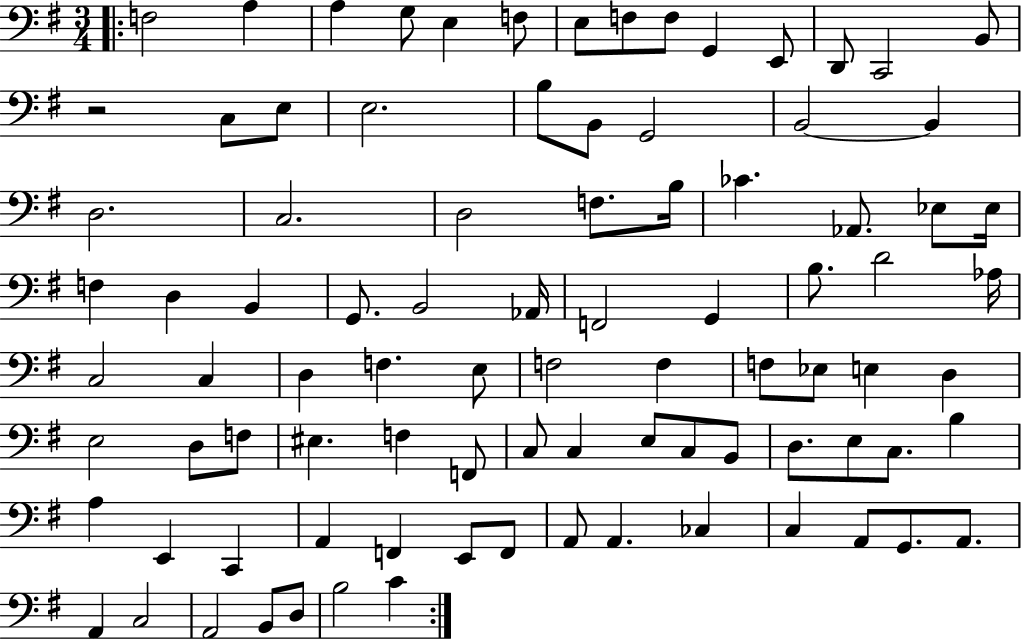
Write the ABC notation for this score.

X:1
T:
M:3/4
L:1/8
K:G clef=bass
|: =F,4 A,2 | A,2 G, E,2 =F, | E, =F, =F, G,,2 E,, | D,, C,,4 B,, |
z4 C, E, | E,6 | B, B,, G,,4 | B,,4- B,,2 |
D,6 | C,6 | D,4 =F,3/2 B,/2 | _C3 _A,,3/2 _E, _E,/2 |
=F,2 D,2 B,,2 | G,,3/2 B,,4 _A,,/2 | =F,,4 G,,2 | B,3/2 D4 _A,/2 |
C,4 C,2 | D,2 =F,3 E, | =F,4 =F,2 | =F, _E, =E,2 D,2 |
E,4 D, =F, | ^E,3 =F,2 =F,, | C, C,2 E, C, B,, | D,3/2 E, C,3/2 B,2 |
A,2 E,,2 C,,2 | A,,2 =F,,2 E,, =F,, | A,, A,,3 _C,2 | C,2 A,, G,,3/2 A,,3/2 |
A,,2 C,4 | A,,4 B,, D, | B,4 C2 :|